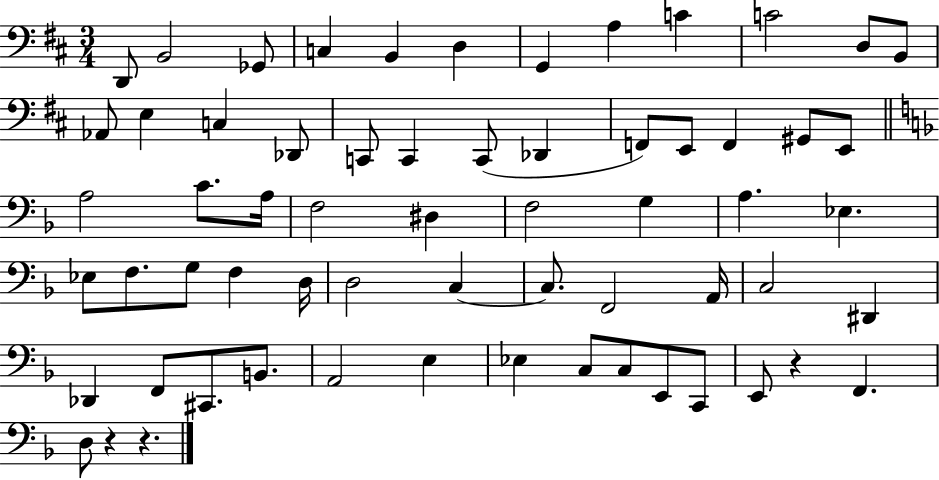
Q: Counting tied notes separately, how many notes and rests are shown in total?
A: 63